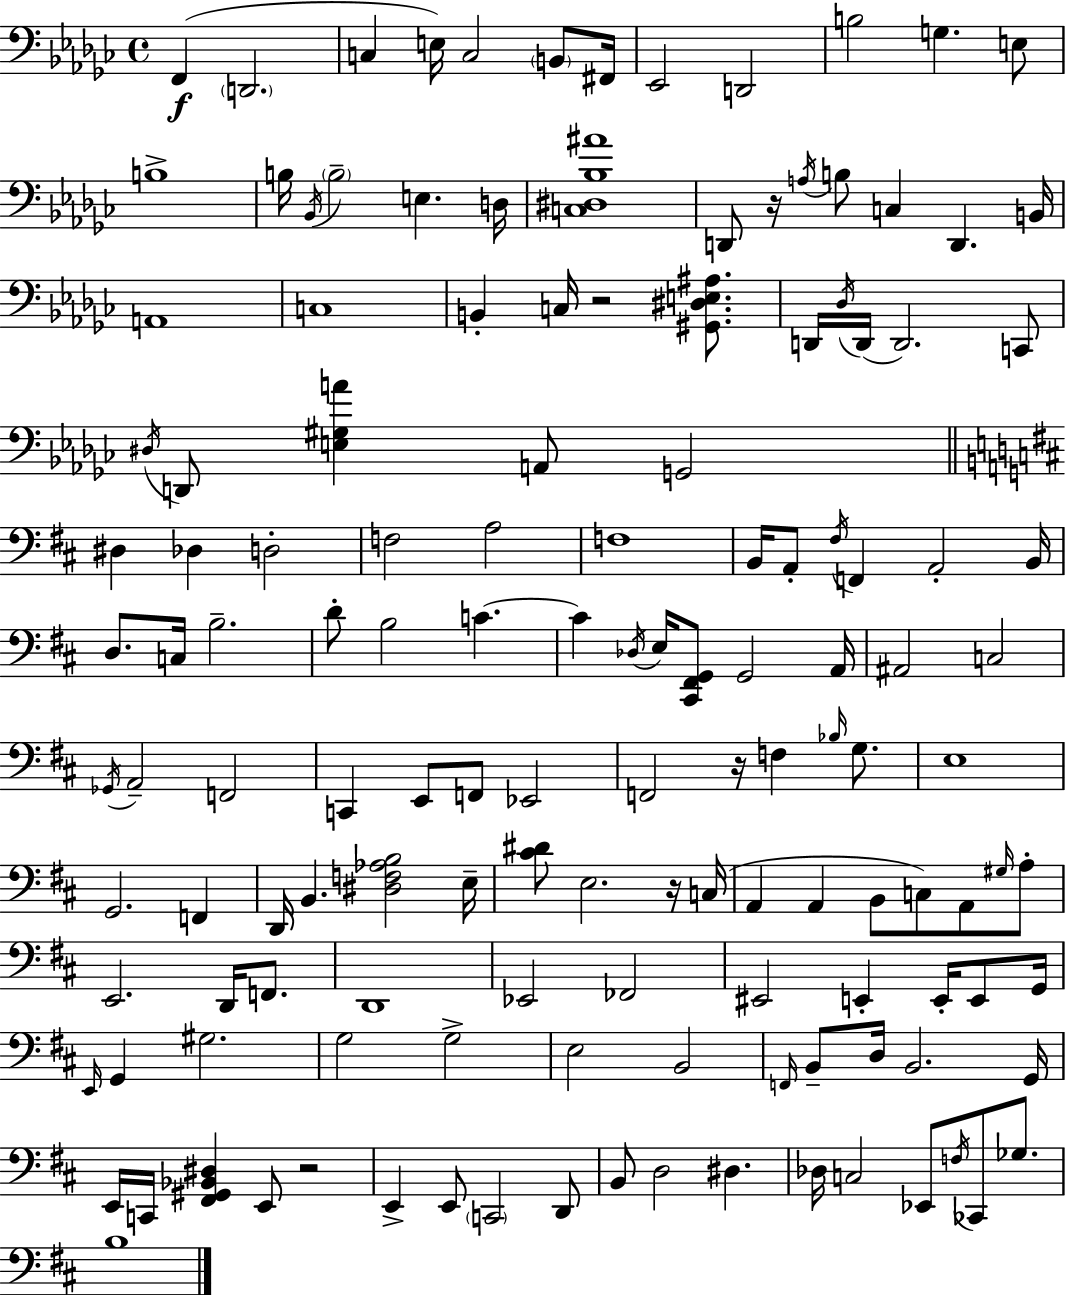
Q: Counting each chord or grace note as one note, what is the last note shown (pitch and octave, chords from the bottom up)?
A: B3